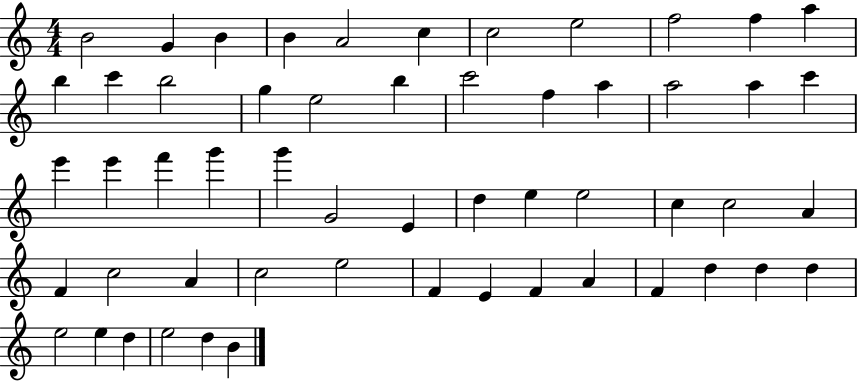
X:1
T:
M:4/4
L:1/8
K:C
B4 G2 B2 | B2 A4 c2 | c4 e4 | f4 f2 a2 |
b2 c'2 b4 | g2 e4 b2 | c'4 f2 a2 | a4 a2 c'2 |
e'2 e'2 f'2 g'2 | g'2 G4 E2 | d2 e2 e4 | c2 c4 A2 |
F2 c4 A2 | c4 e4 | F2 E2 F2 A2 | F2 d2 d2 d2 |
e4 e2 d2 | e4 d2 B2 |]